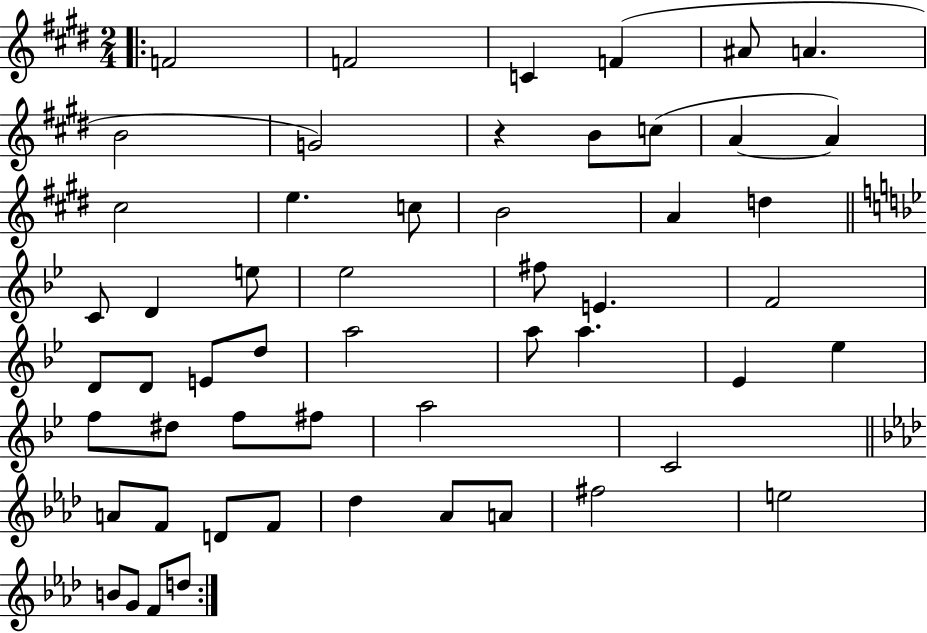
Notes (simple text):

F4/h F4/h C4/q F4/q A#4/e A4/q. B4/h G4/h R/q B4/e C5/e A4/q A4/q C#5/h E5/q. C5/e B4/h A4/q D5/q C4/e D4/q E5/e Eb5/h F#5/e E4/q. F4/h D4/e D4/e E4/e D5/e A5/h A5/e A5/q. Eb4/q Eb5/q F5/e D#5/e F5/e F#5/e A5/h C4/h A4/e F4/e D4/e F4/e Db5/q Ab4/e A4/e F#5/h E5/h B4/e G4/e F4/e D5/e